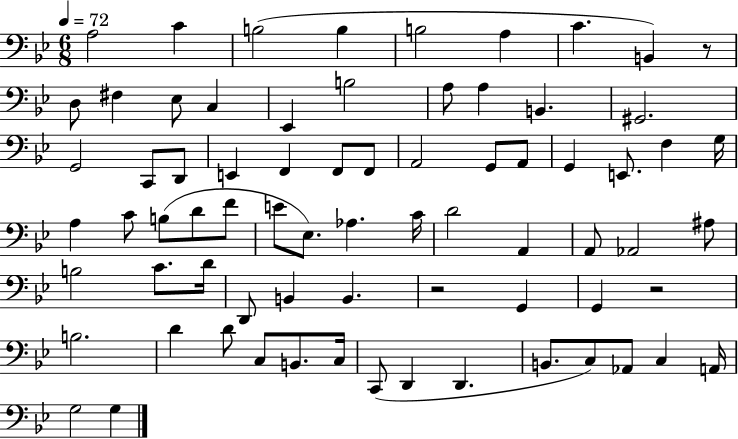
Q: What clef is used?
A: bass